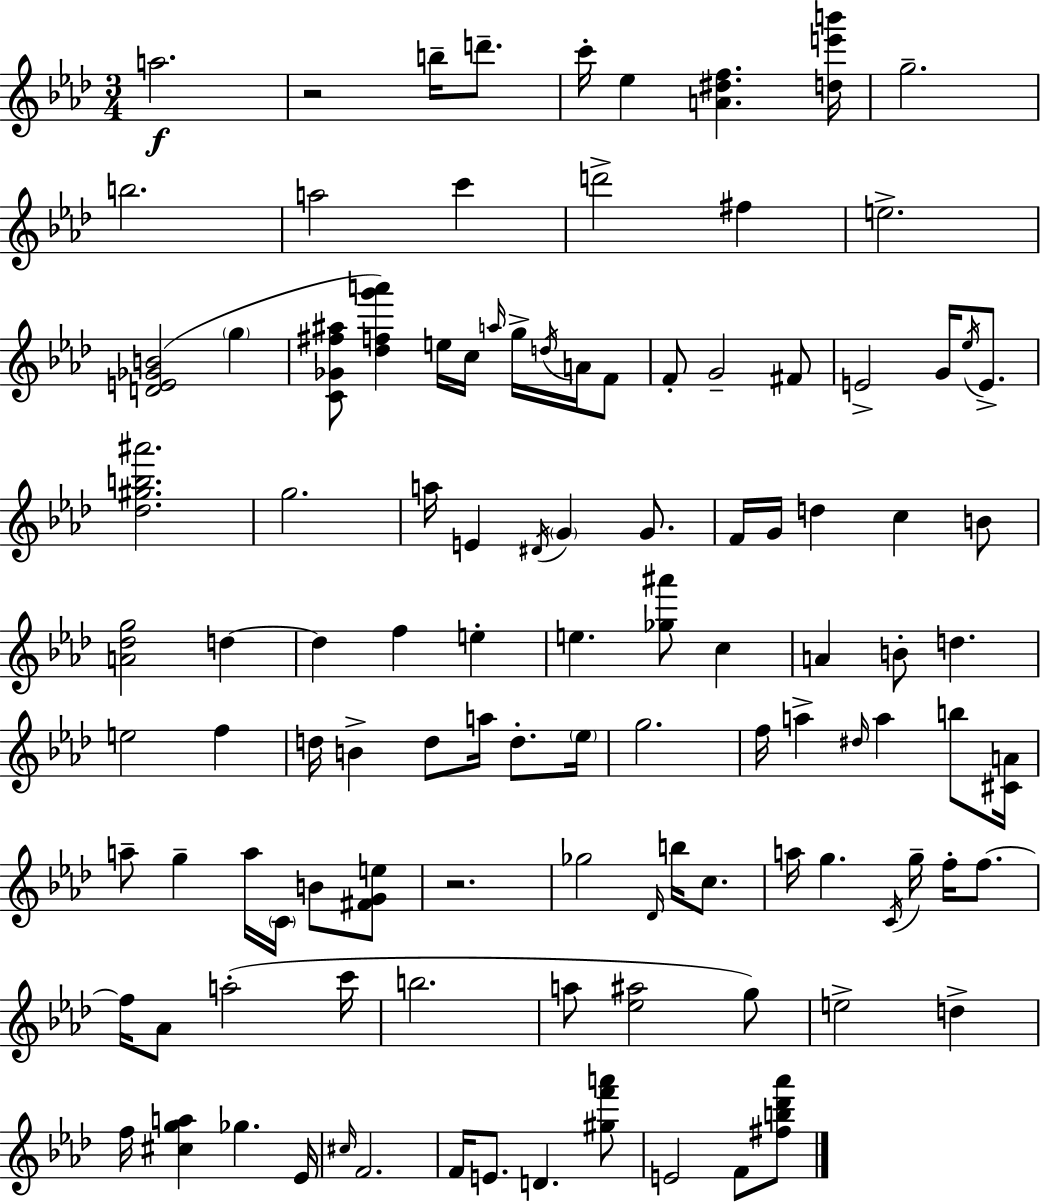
A5/h. R/h B5/s D6/e. C6/s Eb5/q [A4,D#5,F5]/q. [D5,E6,B6]/s G5/h. B5/h. A5/h C6/q D6/h F#5/q E5/h. [D4,E4,Gb4,B4]/h G5/q [C4,Gb4,F#5,A#5]/e [Db5,F5,G6,A6]/q E5/s C5/s {A5/s} G5/s {D5/s} A4/s F4/e F4/e G4/h F#4/e E4/h G4/s {Eb5/s} E4/e. [Db5,G#5,B5,A#6]/h. G5/h. A5/s E4/q {D#4/s} G4/q G4/e. F4/s G4/s D5/q C5/q B4/e [A4,Db5,G5]/h D5/q D5/q F5/q E5/q E5/q. [Gb5,A#6]/e C5/q A4/q B4/e D5/q. E5/h F5/q D5/s B4/q D5/e A5/s D5/e. Eb5/s G5/h. F5/s A5/q {D#5/s} A5/q B5/e [C#4,A4]/s A5/e G5/q A5/s C4/s B4/e [F#4,G4,E5]/e R/h. Gb5/h {Db4/s} B5/s C5/e. A5/s G5/q. {C4/s} G5/s F5/s F5/e. F5/s Ab4/e A5/h C6/s B5/h. A5/e [Eb5,A#5]/h G5/e E5/h D5/q F5/s [C#5,G5,A5]/q Gb5/q. Eb4/s {C#5/s} F4/h. F4/s E4/e. D4/q. [G#5,F6,A6]/e E4/h F4/e [F#5,B5,Db6,Ab6]/e